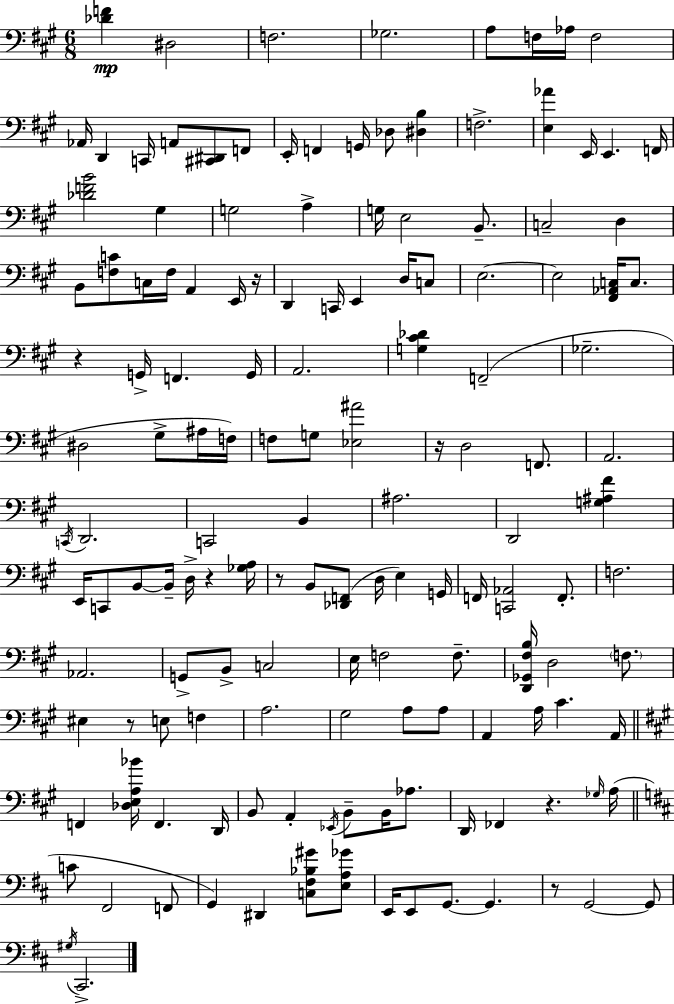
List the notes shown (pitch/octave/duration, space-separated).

[Db4,F4]/q D#3/h F3/h. Gb3/h. A3/e F3/s Ab3/s F3/h Ab2/s D2/q C2/s A2/e [C#2,D#2]/e F2/e E2/s F2/q G2/s Db3/e [D#3,B3]/q F3/h. [E3,Ab4]/q E2/s E2/q. F2/s [Db4,F4,B4]/h G#3/q G3/h A3/q G3/s E3/h B2/e. C3/h D3/q B2/e [F3,C4]/e C3/s F3/s A2/q E2/s R/s D2/q C2/s E2/q D3/s C3/e E3/h. E3/h [F#2,Ab2,C3]/s C3/e. R/q G2/s F2/q. G2/s A2/h. [G3,C#4,Db4]/q F2/h Gb3/h. D#3/h G#3/e A#3/s F3/s F3/e G3/e [Eb3,A#4]/h R/s D3/h F2/e. A2/h. {C2/s} D2/h. C2/h B2/q A#3/h. D2/h [G3,A#3,F#4]/q E2/s C2/e B2/e B2/s D3/s R/q [Gb3,A3]/s R/e B2/e [Db2,F2]/e D3/s E3/q G2/s F2/s [C2,Ab2]/h F2/e. F3/h. Ab2/h. G2/e B2/e C3/h E3/s F3/h F3/e. [D2,Gb2,F#3,B3]/s D3/h F3/e. E#3/q R/e E3/e F3/q A3/h. G#3/h A3/e A3/e A2/q A3/s C#4/q. A2/s F2/q [Db3,E3,A3,Bb4]/s F2/q. D2/s B2/e A2/q {Eb2/s} B2/e B2/s Ab3/e. D2/s Fb2/q R/q. {Gb3/s} A3/s C4/e F#2/h F2/e G2/q D#2/q [C3,F#3,Bb3,G#4]/e [E3,A3,Gb4]/e E2/s E2/e G2/e. G2/q. R/e G2/h G2/e {G#3/s} C#2/h.